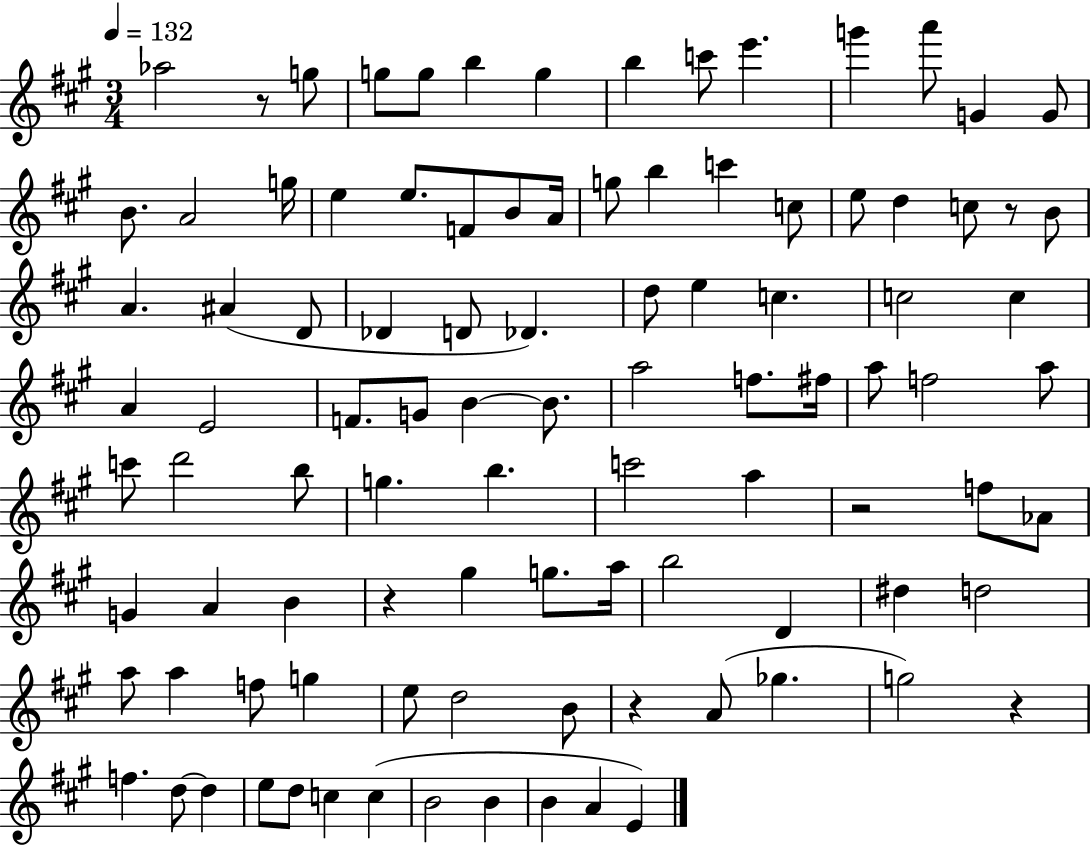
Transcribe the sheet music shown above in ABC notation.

X:1
T:
M:3/4
L:1/8
Q:1/4=132
K:A
_a4 z =g | =g =g b2 =g2 | b2 =c' e'3 | =g'2 a' =G2 =G |
B3/2 A4 =g/2 | e2 e3/2 =F B A/2 | =g b2 =c'2 =c | e d2 =c z B |
A3 (^A2 D | _D2 =D _D3) | d e2 =c3 | =c4 =c2 |
A2 E4 | =F3/2 =G B2- B3/2 | a4 =f3/2 ^f/2 | a =f4 a |
=c' d'4 b | =g3 b3 | =c'4 a2 | z4 =f _A |
=G2 A2 B2 | z2 g2 =g3/2 a/2 | b4 D2 | ^d2 =d4 |
a a2 =f =g2 | e d4 B | z2 (A _g3 | =g4) z2 |
=f3 d- d2 | e d =c2 (=c2 | B4 B2 | B2 A2 E2) |]